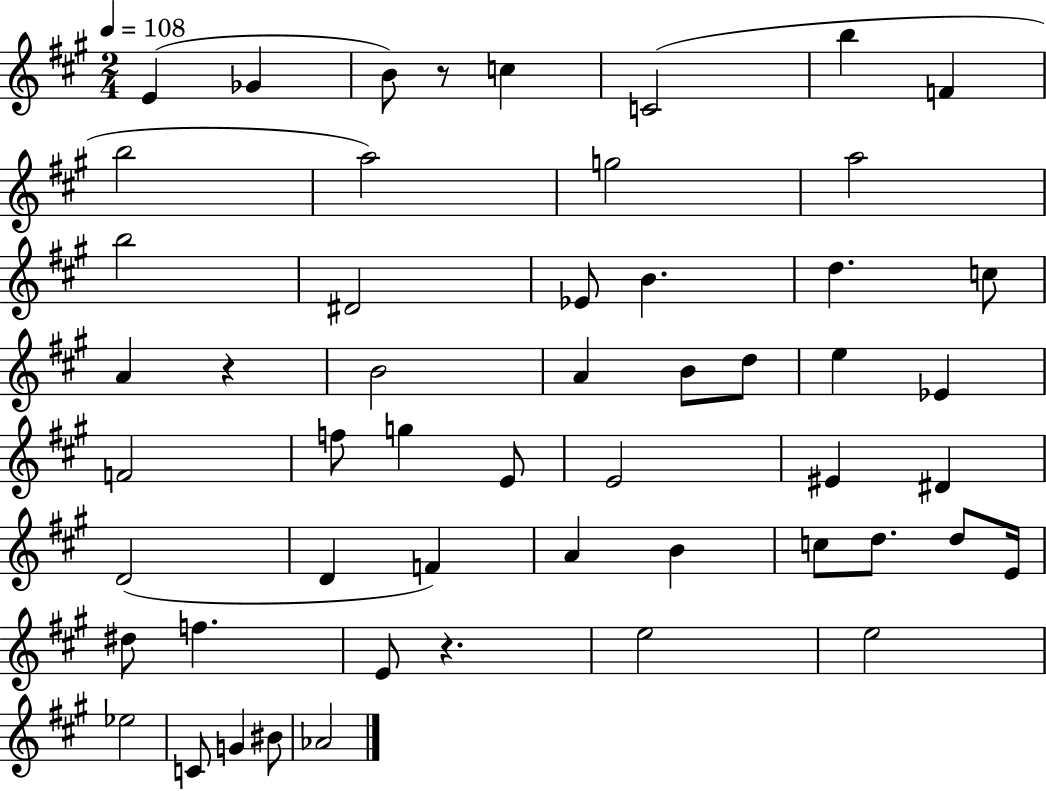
{
  \clef treble
  \numericTimeSignature
  \time 2/4
  \key a \major
  \tempo 4 = 108
  e'4( ges'4 | b'8) r8 c''4 | c'2( | b''4 f'4 | \break b''2 | a''2) | g''2 | a''2 | \break b''2 | dis'2 | ees'8 b'4. | d''4. c''8 | \break a'4 r4 | b'2 | a'4 b'8 d''8 | e''4 ees'4 | \break f'2 | f''8 g''4 e'8 | e'2 | eis'4 dis'4 | \break d'2( | d'4 f'4) | a'4 b'4 | c''8 d''8. d''8 e'16 | \break dis''8 f''4. | e'8 r4. | e''2 | e''2 | \break ees''2 | c'8 g'4 bis'8 | aes'2 | \bar "|."
}